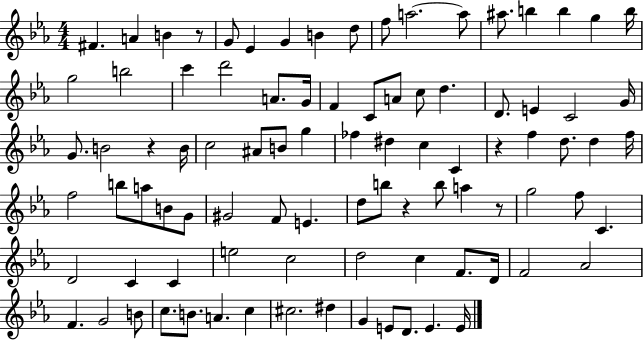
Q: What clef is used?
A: treble